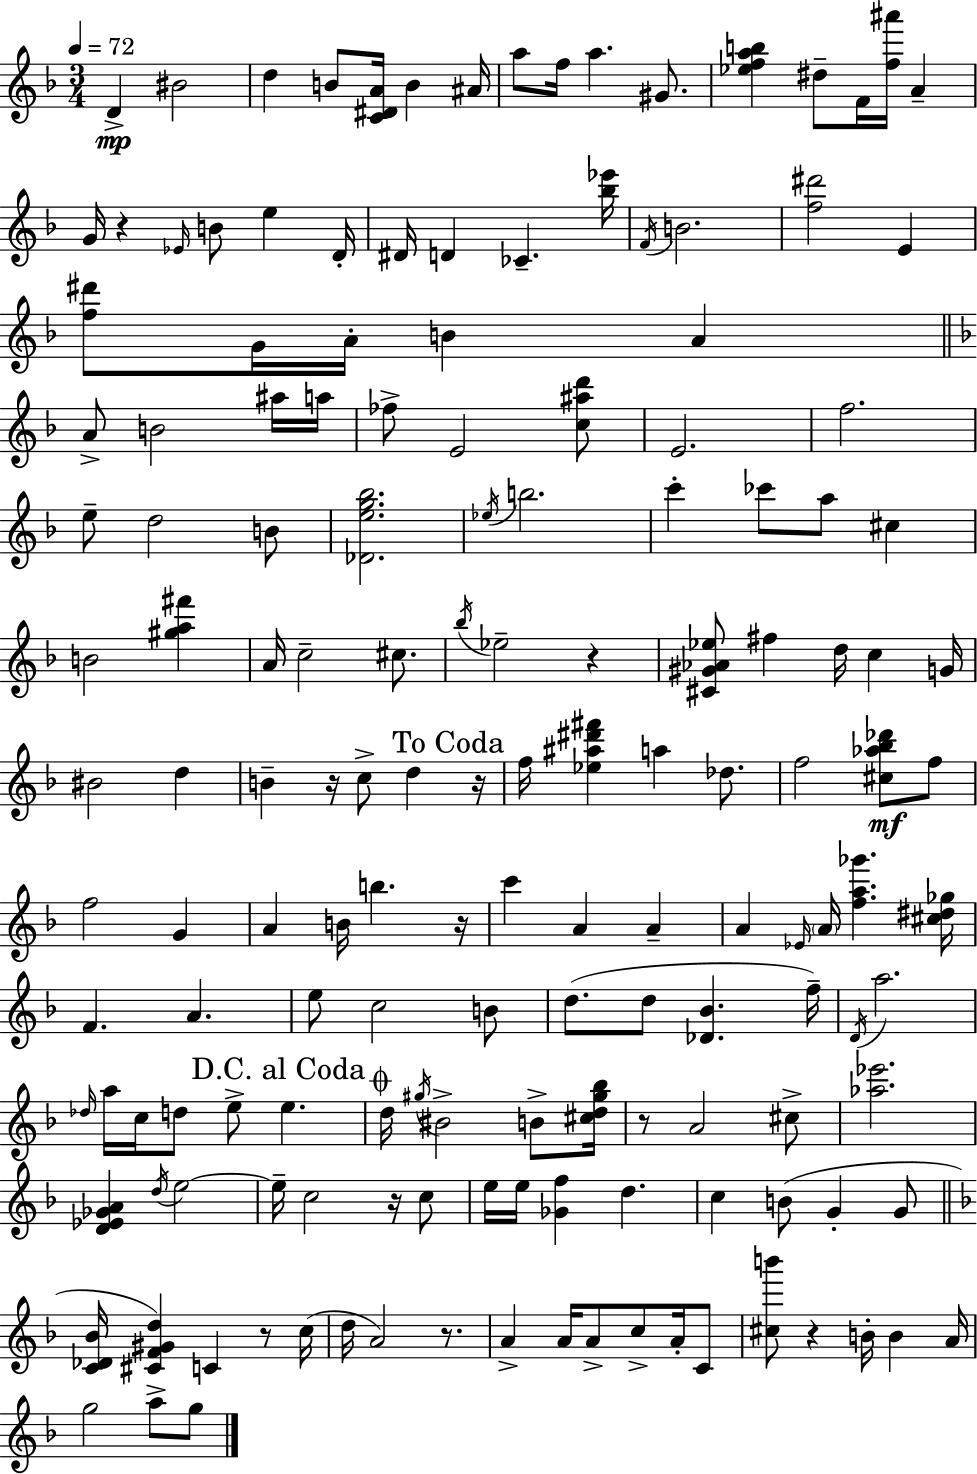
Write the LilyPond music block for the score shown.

{
  \clef treble
  \numericTimeSignature
  \time 3/4
  \key f \major
  \tempo 4 = 72
  d'4->\mp bis'2 | d''4 b'8 <c' dis' a'>16 b'4 ais'16 | a''8 f''16 a''4. gis'8. | <ees'' f'' a'' b''>4 dis''8-- f'16 <f'' ais'''>16 a'4-- | \break g'16 r4 \grace { ees'16 } b'8 e''4 d'16-. | dis'16 d'4 ces'4.-- <bes'' ees'''>16 | \acciaccatura { f'16 } b'2. | <f'' dis'''>2 e'4 | \break <f'' dis'''>8 g'16 a'16-. b'4 a'4 | \bar "||" \break \key d \minor a'8-> b'2 ais''16 a''16 | fes''8-> e'2 <c'' ais'' d'''>8 | e'2. | f''2. | \break e''8-- d''2 b'8 | <des' e'' g'' bes''>2. | \acciaccatura { ees''16 } b''2. | c'''4-. ces'''8 a''8 cis''4 | \break b'2 <gis'' a'' fis'''>4 | a'16 c''2-- cis''8. | \acciaccatura { bes''16 } ees''2-- r4 | <cis' gis' aes' ees''>8 fis''4 d''16 c''4 g'16 | \break bis'2 d''4 | b'4-- r16 c''8-> d''4 r16 | \once \override Score.RehearsalMark.break-visibility = #begin-of-line-invisible \once \override Score.RehearsalMark.self-alignment-X = #RIGHT \mark "To Coda" f''16 <ees'' ais'' dis''' fis'''>4 a''4 des''8. | f''2 <cis'' aes'' bes'' des'''>8\mf f''8 | \break f''2 g'4 | a'4 b'16 b''4. r16 | c'''4 a'4 a'4-- | a'4 \grace { ees'16 } \parenthesize a'16 <f'' a'' ges'''>4. <cis'' dis'' ges''>16 | \break f'4. a'4. | e''8 c''2 b'8 | d''8.( d''8 <des' bes'>4. f''16--) | \acciaccatura { d'16 } a''2. | \break \grace { des''16 } a''16 c''16 d''8 e''8-> e''4. | \once \override Score.RehearsalMark.break-visibility = #begin-of-line-invisible \once \override Score.RehearsalMark.self-alignment-X = #RIGHT \mark "D.C. al Coda" <>^\markup { \musicglyph "scripts.coda" } d''16 \acciaccatura { gis''16 } bis'2-> b'8-> <cis'' d'' gis'' bes''>16 | r8 a'2 cis''8-> | <aes'' ees'''>2. | \break <d' ees' ges' a'>4 \acciaccatura { d''16 } e''2~ | e''16-- c''2 r16 c''8 | e''16 e''16 <ges' f''>4 d''4. | c''4 b'8( g'4-. g'8 | \break \bar "||" \break \key d \minor <c' des' bes'>16 <cis' f' gis' d''>4) c'4 r8 c''16( | d''16 a'2) r8. | a'4-> a'16 a'8-> c''8-> a'16-. c'8 | <cis'' b'''>8 r4 b'16-. b'4 a'16 | \break g''2 a''8-> g''8 | \bar "|."
}